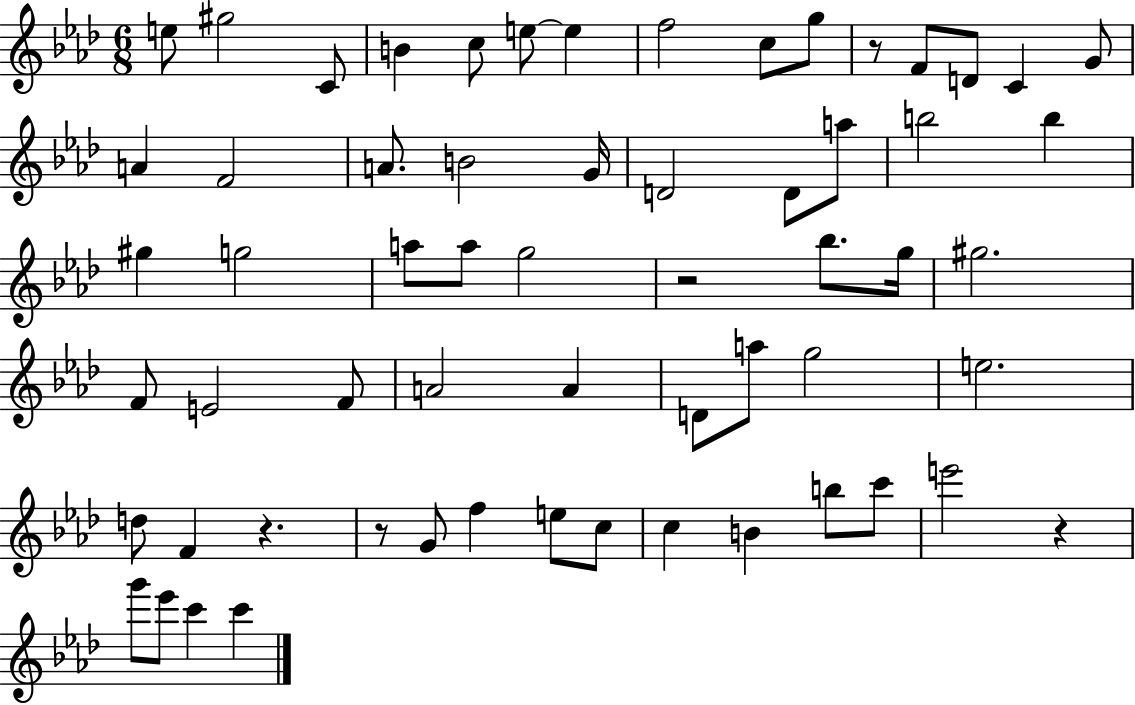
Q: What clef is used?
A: treble